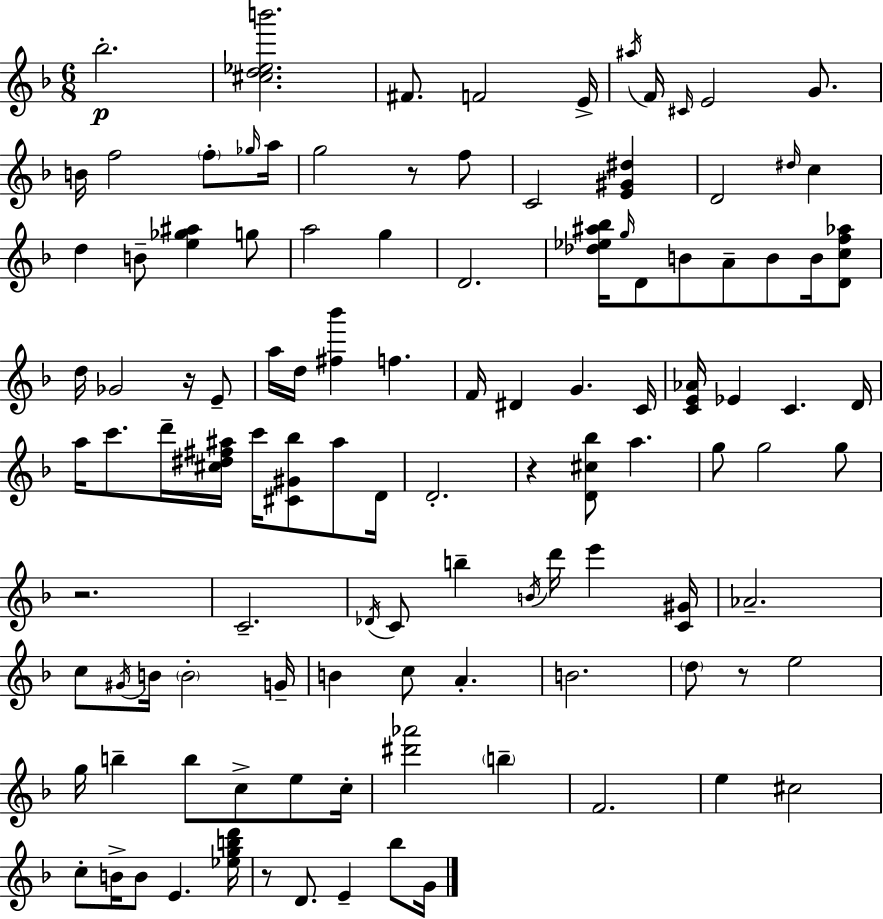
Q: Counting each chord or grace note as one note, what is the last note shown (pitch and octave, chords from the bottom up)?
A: G4